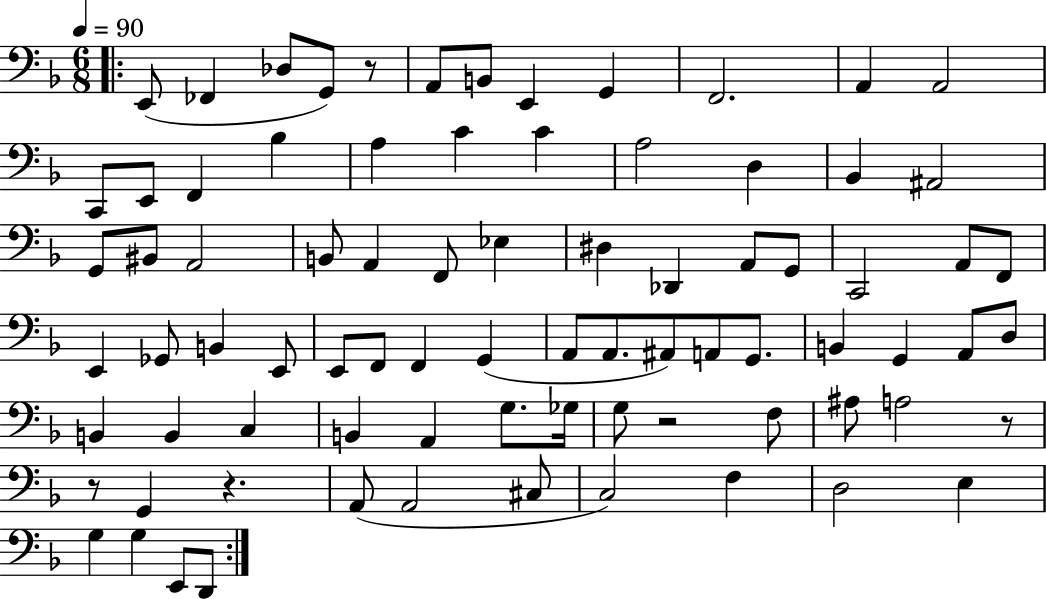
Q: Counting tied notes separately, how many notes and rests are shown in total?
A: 81